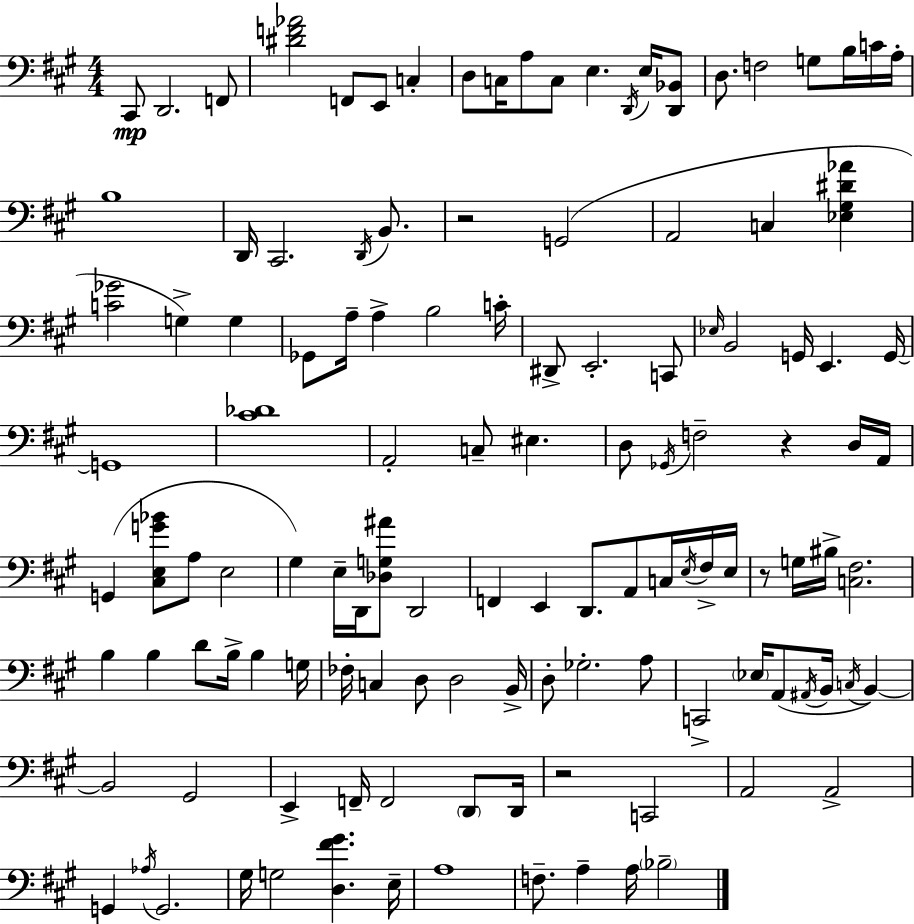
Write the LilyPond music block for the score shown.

{
  \clef bass
  \numericTimeSignature
  \time 4/4
  \key a \major
  cis,8\mp d,2. f,8 | <dis' f' aes'>2 f,8 e,8 c4-. | d8 c16 a8 c8 e4. \acciaccatura { d,16 } e16 <d, bes,>8 | d8. f2 g8 b16 c'16 a16-. | \break b1 | d,16 cis,2. \acciaccatura { d,16 } b,8. | r2 g,2( | a,2 c4 <ees gis dis' aes'>4 | \break <c' ges'>2 g4->) g4 | ges,8 a16-- a4-> b2 c'16-. | dis,8-> e,2.-. c,8 | \grace { ees16 } b,2 g,16 e,4. g,16~ | \break g,1 | <cis' des'>1 | a,2-. c8-- eis4. | d8 \acciaccatura { ges,16 } f2-- r4 d16 a,16 | \break g,4( <cis e g' bes'>8 a8 e2 | gis4) e16-- d,16 <des g ais'>8 d,2 | f,4 e,4 d,8. a,8 c16 \acciaccatura { e16 } fis16-> e16 | r8 g16 bis16-> <c fis>2. | \break b4 b4 d'8 b16-> b4 g16 | fes16-. c4 d8 d2 b,16-> | d8-. ges2.-. a8 | c,2-> \parenthesize ees16 a,8( \acciaccatura { ais,16 } b,16 \acciaccatura { c16 }) b,4~ | \break b,2 gis,2 | e,4-> f,16-- f,2 \parenthesize d,8 d,16 | r2 c,2 | a,2 a,2-> | \break g,4 \acciaccatura { aes16 } g,2. | gis16 g2 <d fis' gis'>4. e16-- | a1 | f8.-- a4-- a16 \parenthesize bes2-- | \break \bar "|."
}